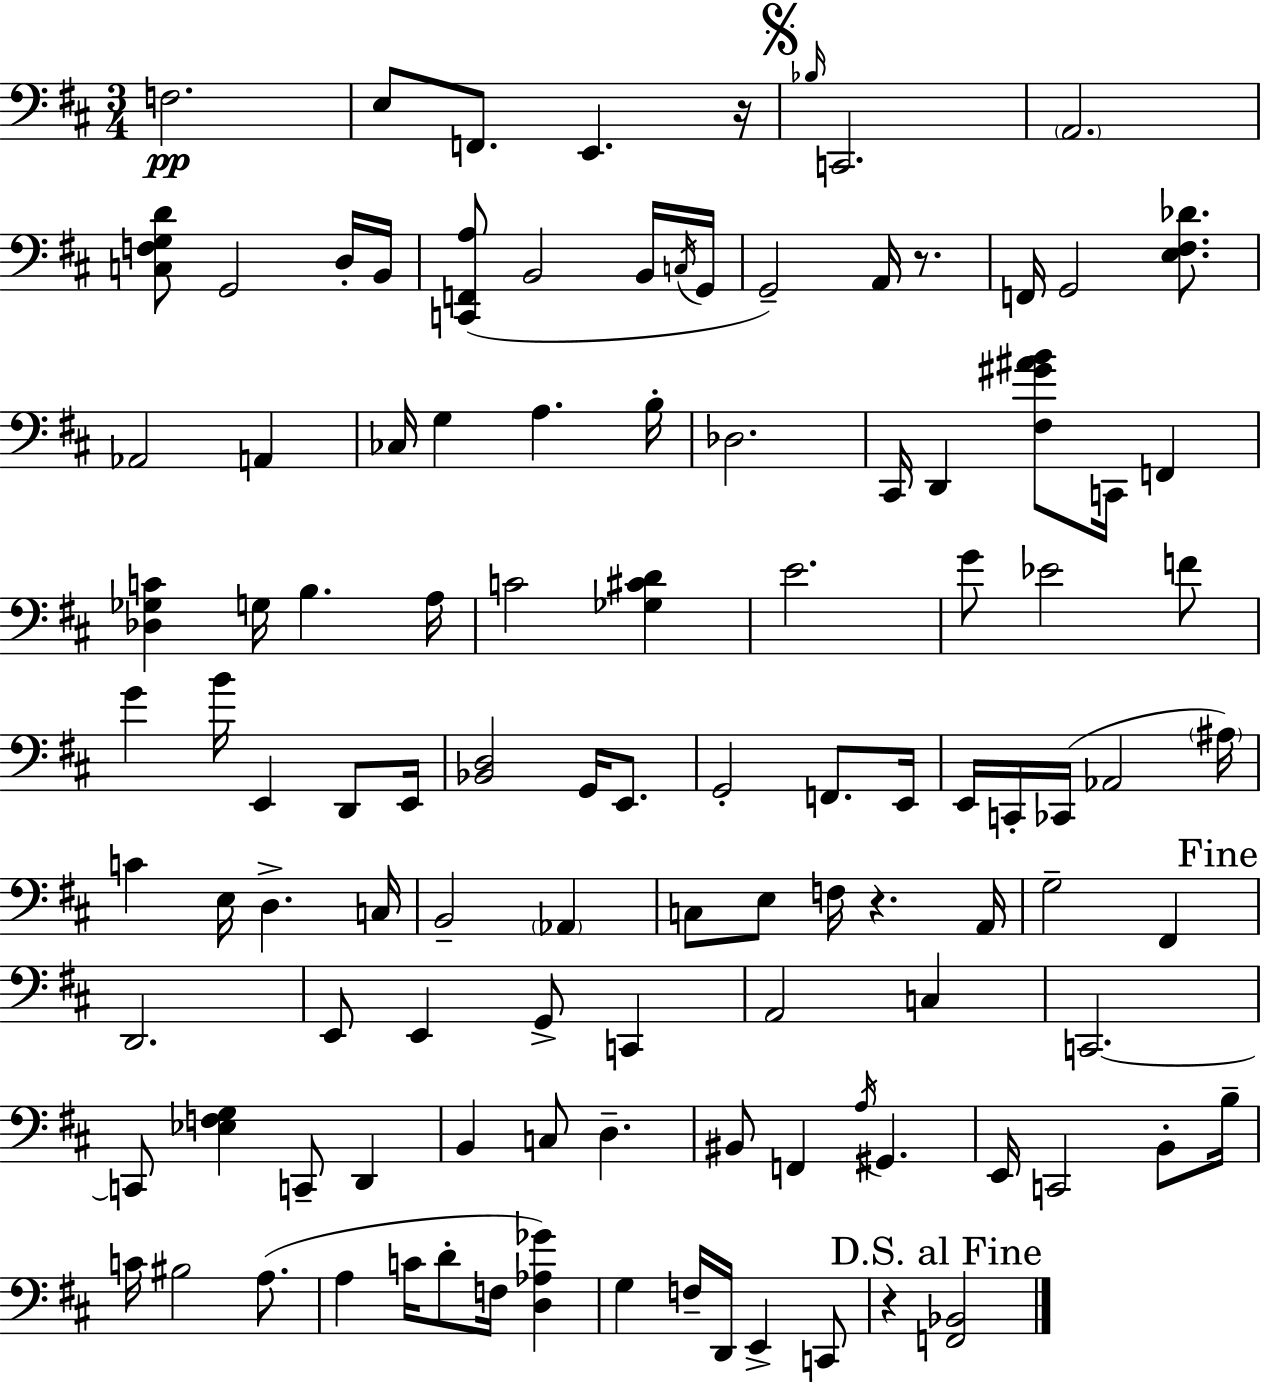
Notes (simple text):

F3/h. E3/e F2/e. E2/q. R/s {Bb3/s} C2/h. A2/h. [C3,F3,G3,D4]/e G2/h D3/s B2/s [C2,F2,A3]/e B2/h B2/s {C3/s} G2/s G2/h A2/s R/e. F2/s G2/h [E3,F#3,Db4]/e. Ab2/h A2/q Cb3/s G3/q A3/q. B3/s Db3/h. C#2/s D2/q [F#3,G#4,A#4,B4]/e C2/s F2/q [Db3,Gb3,C4]/q G3/s B3/q. A3/s C4/h [Gb3,C#4,D4]/q E4/h. G4/e Eb4/h F4/e G4/q B4/s E2/q D2/e E2/s [Bb2,D3]/h G2/s E2/e. G2/h F2/e. E2/s E2/s C2/s Cb2/s Ab2/h A#3/s C4/q E3/s D3/q. C3/s B2/h Ab2/q C3/e E3/e F3/s R/q. A2/s G3/h F#2/q D2/h. E2/e E2/q G2/e C2/q A2/h C3/q C2/h. C2/e [Eb3,F3,G3]/q C2/e D2/q B2/q C3/e D3/q. B#2/e F2/q {A3/s} G#2/q. E2/s C2/h B2/e B3/s C4/s B#3/h A3/e. A3/q C4/s D4/e F3/s [D3,Ab3,Gb4]/q G3/q F3/s D2/s E2/q C2/e R/q [F2,Bb2]/h